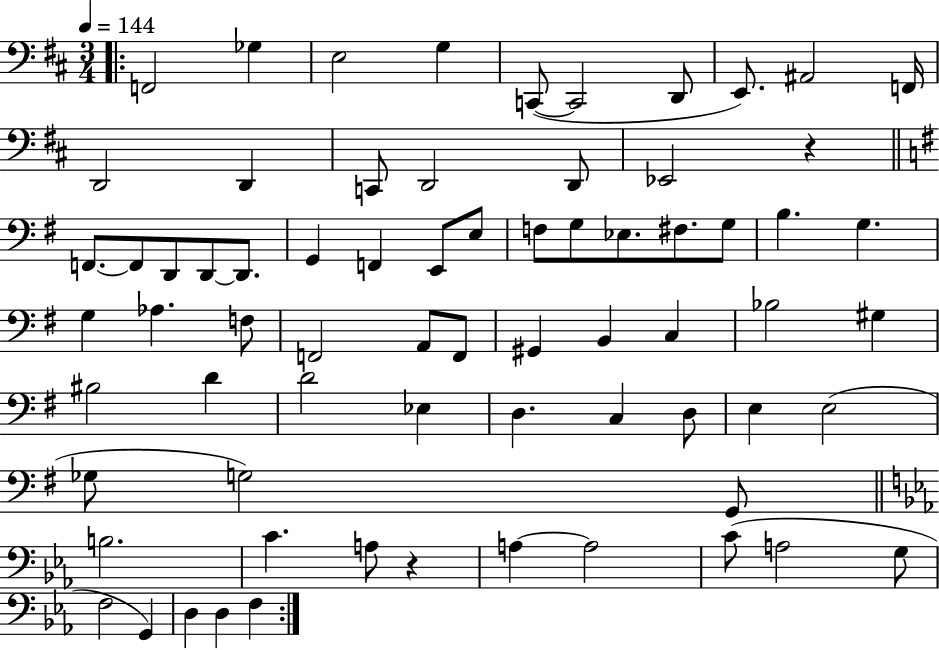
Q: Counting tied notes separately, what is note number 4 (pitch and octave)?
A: G3